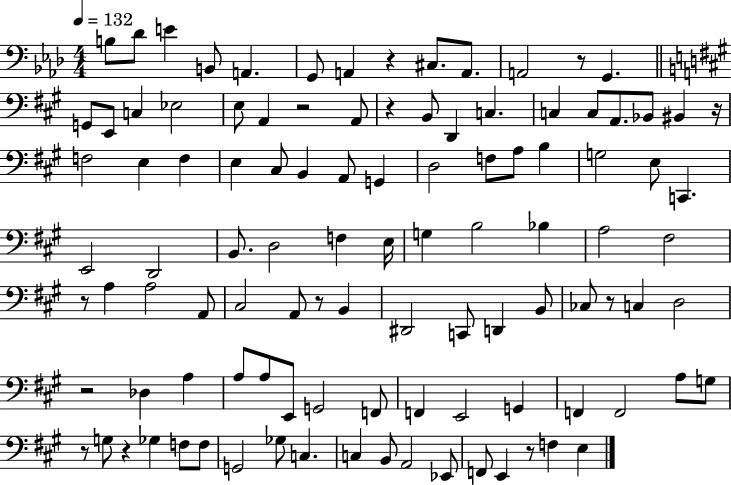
B3/e Db4/e E4/q B2/e A2/q. G2/e A2/q R/q C#3/e. A2/e. A2/h R/e G2/q. G2/e E2/e C3/q Eb3/h E3/e A2/q R/h A2/e R/q B2/e D2/q C3/q. C3/q C3/e A2/e. Bb2/e B#2/q R/s F3/h E3/q F3/q E3/q C#3/e B2/q A2/e G2/q D3/h F3/e A3/e B3/q G3/h E3/e C2/q. E2/h D2/h B2/e. D3/h F3/q E3/s G3/q B3/h Bb3/q A3/h F#3/h R/e A3/q A3/h A2/e C#3/h A2/e R/e B2/q D#2/h C2/e D2/q B2/e Cb3/e R/e C3/q D3/h R/h Db3/q A3/q A3/e A3/e E2/e G2/h F2/e F2/q E2/h G2/q F2/q F2/h A3/e G3/e R/e G3/e R/q Gb3/q F3/e F3/e G2/h Gb3/e C3/q. C3/q B2/e A2/h Eb2/e F2/e E2/q R/e F3/q E3/q